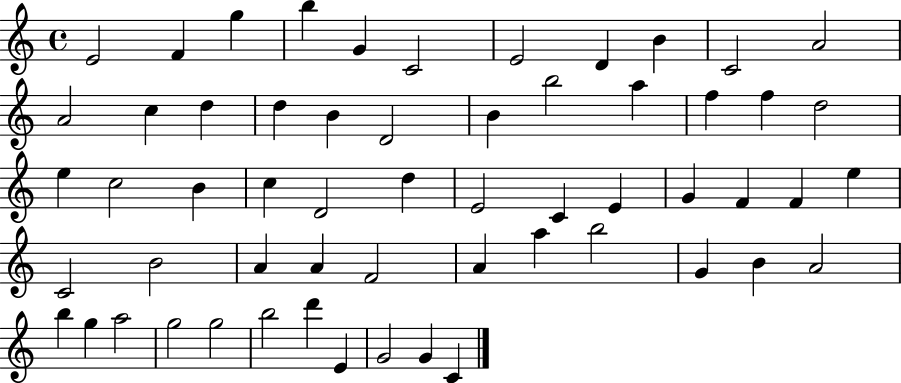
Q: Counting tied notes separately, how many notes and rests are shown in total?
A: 58